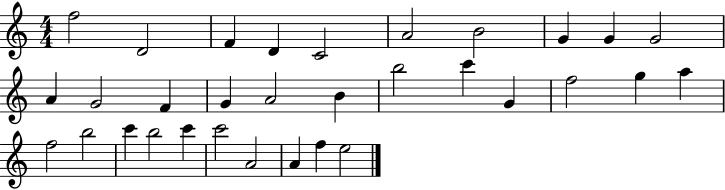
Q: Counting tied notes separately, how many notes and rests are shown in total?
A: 32